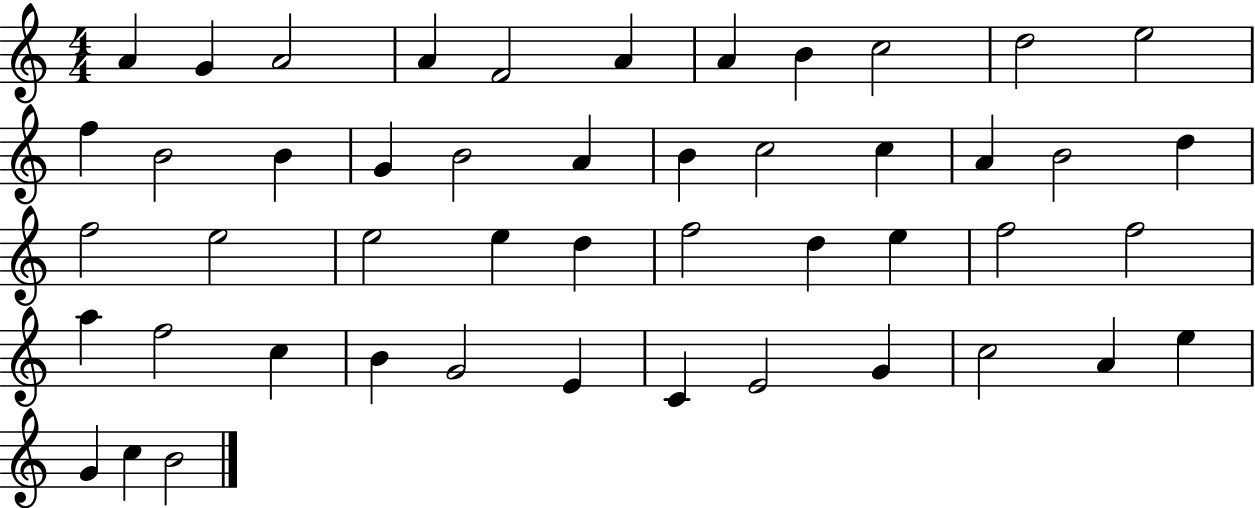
{
  \clef treble
  \numericTimeSignature
  \time 4/4
  \key c \major
  a'4 g'4 a'2 | a'4 f'2 a'4 | a'4 b'4 c''2 | d''2 e''2 | \break f''4 b'2 b'4 | g'4 b'2 a'4 | b'4 c''2 c''4 | a'4 b'2 d''4 | \break f''2 e''2 | e''2 e''4 d''4 | f''2 d''4 e''4 | f''2 f''2 | \break a''4 f''2 c''4 | b'4 g'2 e'4 | c'4 e'2 g'4 | c''2 a'4 e''4 | \break g'4 c''4 b'2 | \bar "|."
}